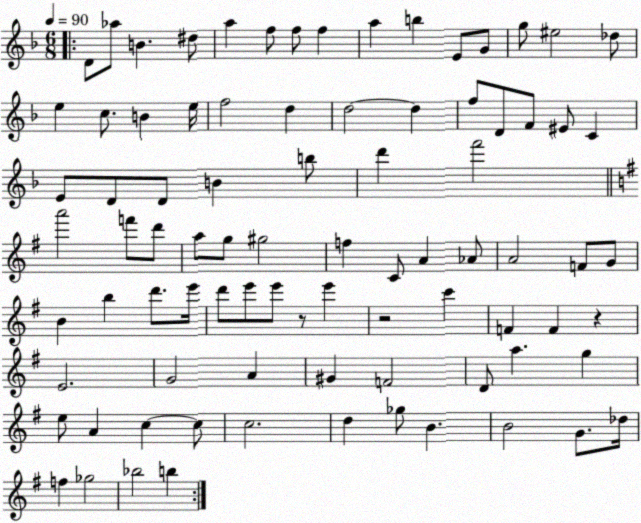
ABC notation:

X:1
T:
M:6/8
L:1/8
Q:1/4=90
K:F
|: D _a =B3 ^d | a2 f f f2 | a2 =b2 E G | g ^e4 _d |
e2 c3/2 =B2 e/2 | f4 d2 | d4- d2 | f D F ^E C2 |
E D D =B2 =b | d'2 f'4 ||
K:G
a'4 =f' d' | a g ^g4 | =f2 C A2 _A | A4 =F G |
B2 b2 d'3/2 e'/2 | d' e' e' z e'2 | z4 c'2 | =F2 =F2 z2 |
E6 | G4 A2 | ^G2 =F4 | D a3 g2 |
e A2 c2- c | c6 | d2 _g B3 | B4 G3/2 _d/2 |
=f2 _g4 | _b4 =b2 :|